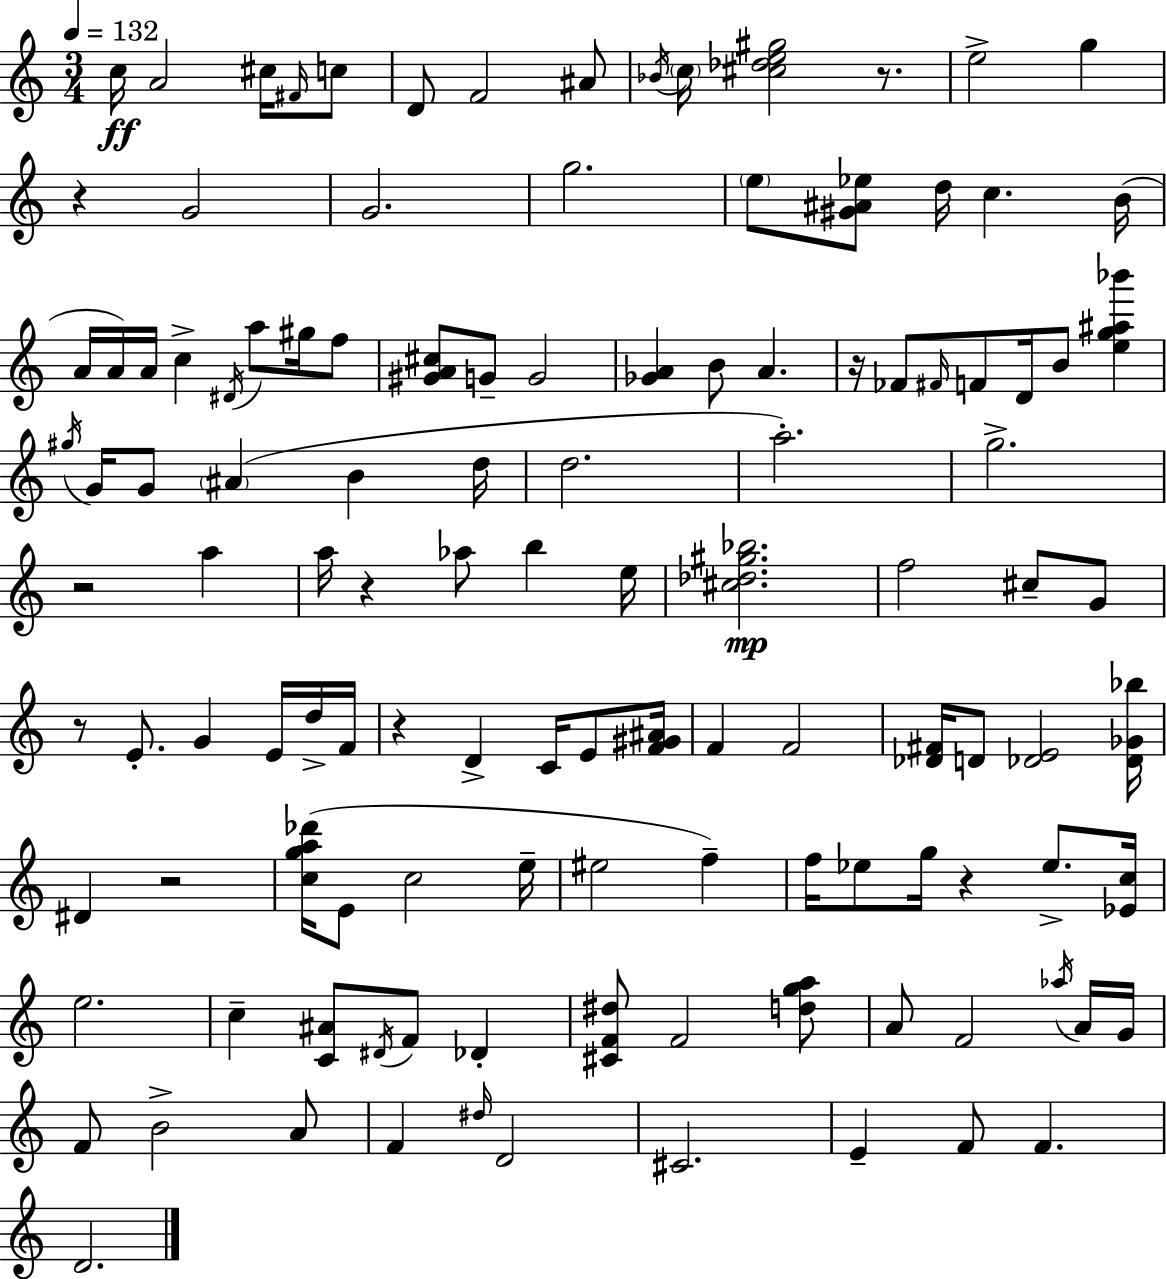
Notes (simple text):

C5/s A4/h C#5/s {F#4/s} C5/e D4/e F4/h A#4/e {Bb4/s} C5/s [C#5,Db5,E5,G#5]/h R/e. E5/h G5/q R/q G4/h G4/h. G5/h. E5/e [G#4,A#4,Eb5]/e D5/s C5/q. B4/s A4/s A4/s A4/s C5/q {D#4/s} A5/e G#5/s F5/e [G#4,A4,C#5]/e G4/e G4/h [Gb4,A4]/q B4/e A4/q. R/s Fb4/e {F#4/s} F4/e D4/s B4/e [E5,G5,A#5,Bb6]/q {G#5/s} G4/s G4/e A#4/q B4/q D5/s D5/h. A5/h. G5/h. R/h A5/q A5/s R/q Ab5/e B5/q E5/s [C#5,Db5,G#5,Bb5]/h. F5/h C#5/e G4/e R/e E4/e. G4/q E4/s D5/s F4/s R/q D4/q C4/s E4/e [F4,G#4,A#4]/s F4/q F4/h [Db4,F#4]/s D4/e [Db4,E4]/h [Db4,Gb4,Bb5]/s D#4/q R/h [C5,G5,A5,Db6]/s E4/e C5/h E5/s E#5/h F5/q F5/s Eb5/e G5/s R/q Eb5/e. [Eb4,C5]/s E5/h. C5/q [C4,A#4]/e {D#4/s} F4/e Db4/q [C#4,F4,D#5]/e F4/h [D5,G5,A5]/e A4/e F4/h {Ab5/s} A4/s G4/s F4/e B4/h A4/e F4/q {D#5/s} D4/h C#4/h. E4/q F4/e F4/q. D4/h.